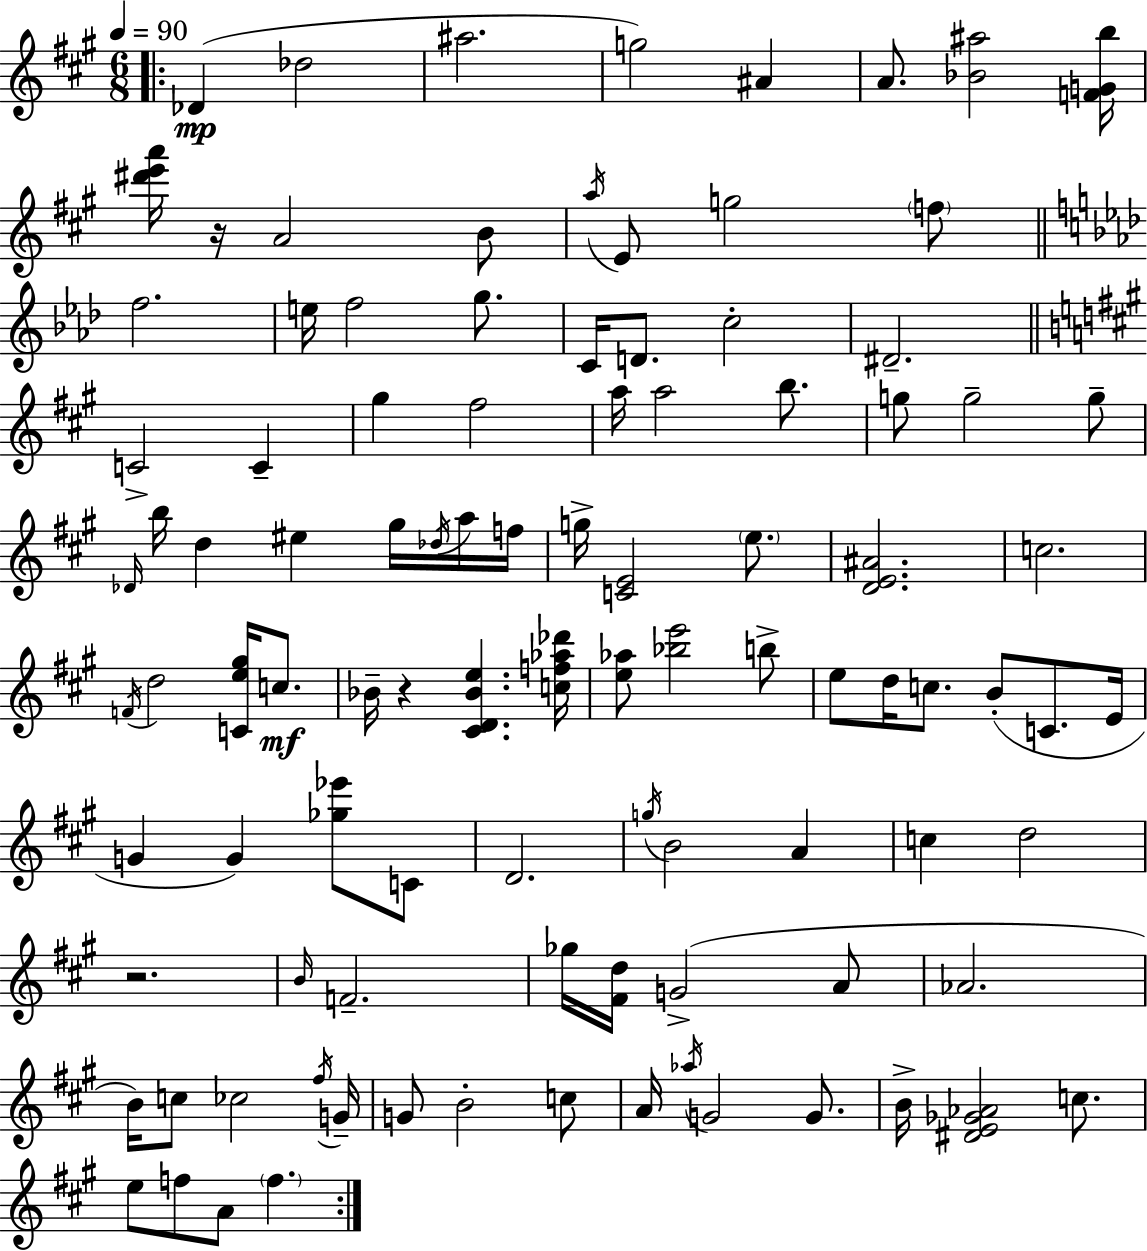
{
  \clef treble
  \numericTimeSignature
  \time 6/8
  \key a \major
  \tempo 4 = 90
  \repeat volta 2 { \bar ".|:" des'4(\mp des''2 | ais''2. | g''2) ais'4 | a'8. <bes' ais''>2 <f' g' b''>16 | \break <dis''' e''' a'''>16 r16 a'2 b'8 | \acciaccatura { a''16 } e'8 g''2 \parenthesize f''8 | \bar "||" \break \key aes \major f''2. | e''16 f''2 g''8. | c'16 d'8. c''2-. | dis'2.-- | \break \bar "||" \break \key a \major c'2-> c'4-- | gis''4 fis''2 | a''16 a''2 b''8. | g''8 g''2-- g''8-- | \break \grace { des'16 } b''16 d''4 eis''4 gis''16 \acciaccatura { des''16 } a''16 f''16 | g''16-> <c' e'>2 \parenthesize e''8. | <d' e' ais'>2. | c''2. | \break \acciaccatura { f'16 } d''2 <c' e'' gis''>16 c''8.\mf | bes'16-- r4 <cis' d' bes' e''>4. <c'' f'' aes'' des'''>16 | <e'' aes''>8 <bes'' e'''>2 b''8-> | e''8 d''16 c''8. b'8-.( c'8. e'16 | \break g'4 g'4) <ges'' ees'''>8 c'8 | d'2. | \acciaccatura { g''16 } b'2 a'4 | c''4 d''2 | \break r2. | \grace { b'16 } f'2.-- | ges''16 <fis' d''>16 g'2->( a'8 | aes'2. | \break b'16) c''8 ces''2 \acciaccatura { fis''16 } g'16-- | g'8 b'2-. c''8 | a'16 \acciaccatura { aes''16 } g'2 g'8. | b'16-> <dis' e' ges' aes'>2 c''8. | \break e''8 f''8 a'8 \parenthesize f''4. | }
}